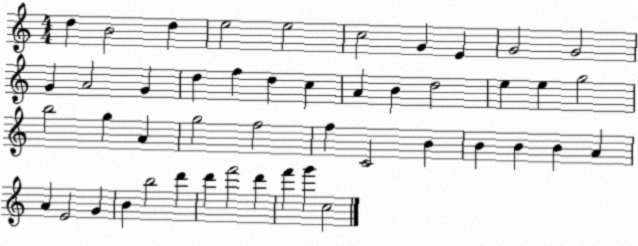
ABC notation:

X:1
T:
M:4/4
L:1/8
K:C
d2 B4 d2 | e4 e4 | c4 G2 E2 | G4 G4 |
G2 A4 G2 | d2 f2 d2 c2 | A2 B2 d4 | e2 e2 g4 |
b4 g2 A2 | g4 f4 | f2 C4 B2 | B2 B2 B2 A2 |
A2 E4 G2 | B2 b4 d'2 | d'2 f'4 d'2 | f'2 g'2 c4 |]